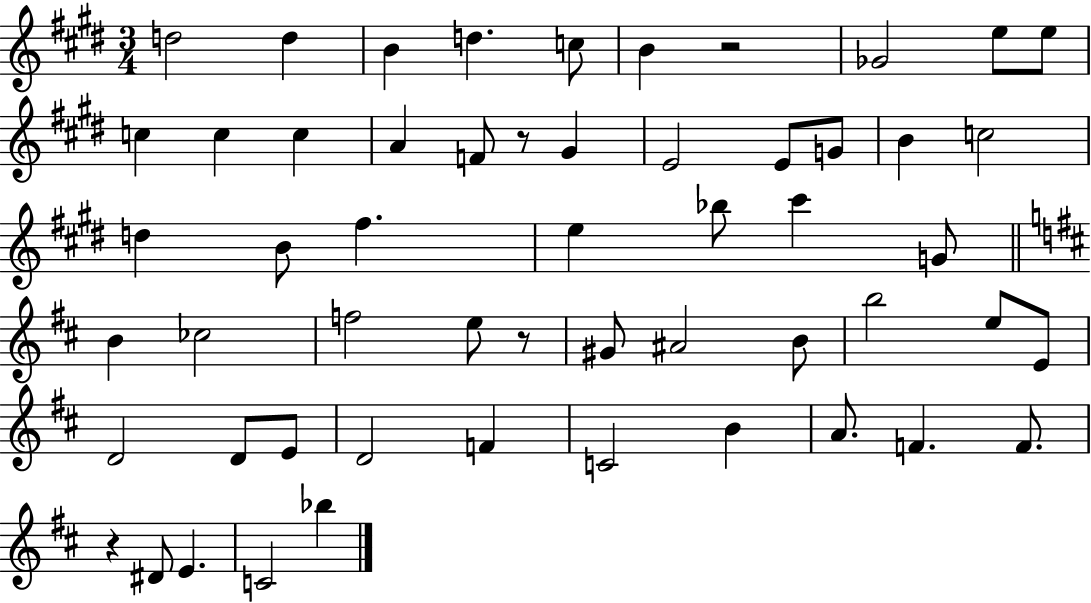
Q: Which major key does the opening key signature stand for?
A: E major